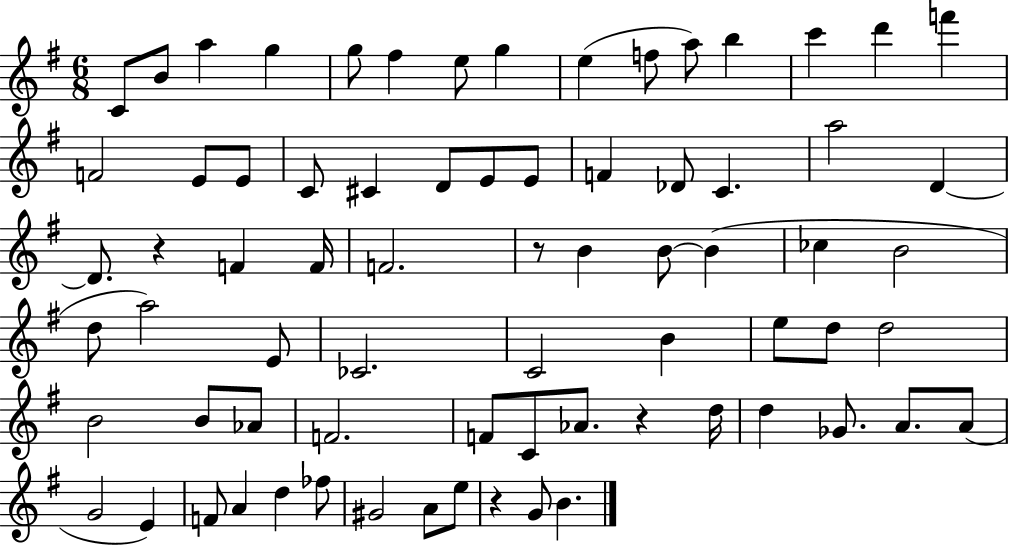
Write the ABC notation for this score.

X:1
T:
M:6/8
L:1/8
K:G
C B a2 g2 | g f2 e g2 | (e2 =f a) b2 | c'2 d'2 =f'2 |
=F4 E E | C ^C2 D E E | =F2 _D C3 | a4 D2- |
D3/2 z2 =F2 =F/2 | =F6 | z B2 B- (B2 | _c2 B4 |
d a4) E | _C6 | C4 B2 | e d d4 |
B4 B _A | =F6 | =F C _A3/2 z2 d/2 | d2 _G3/2 A3/2 (A |
G4 E2) | =F A2 d2 _f | ^G4 A e | z2 G B3 |]